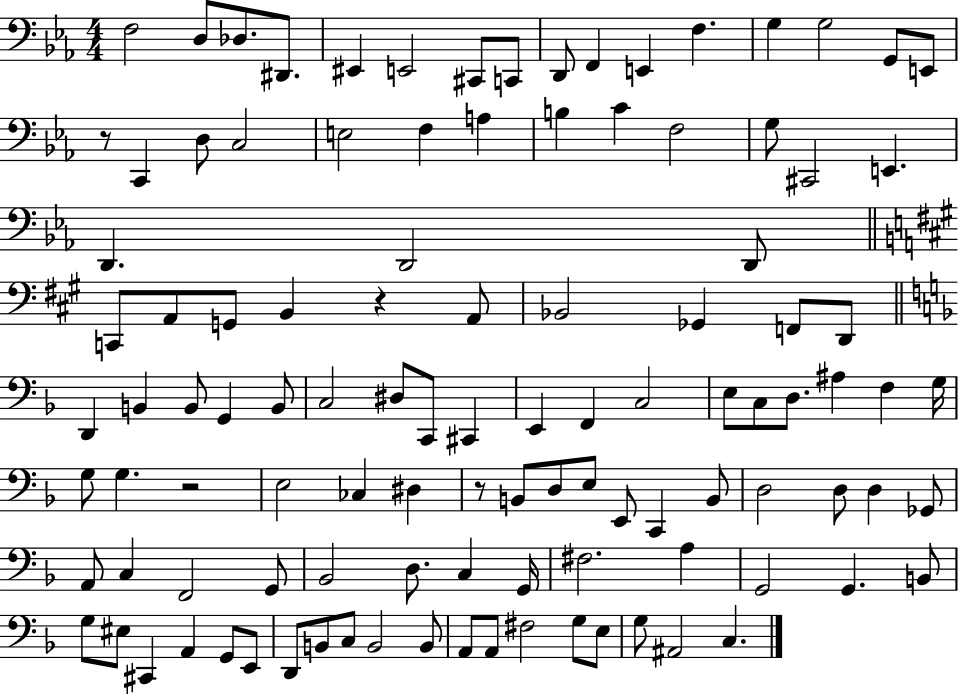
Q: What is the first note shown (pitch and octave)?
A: F3